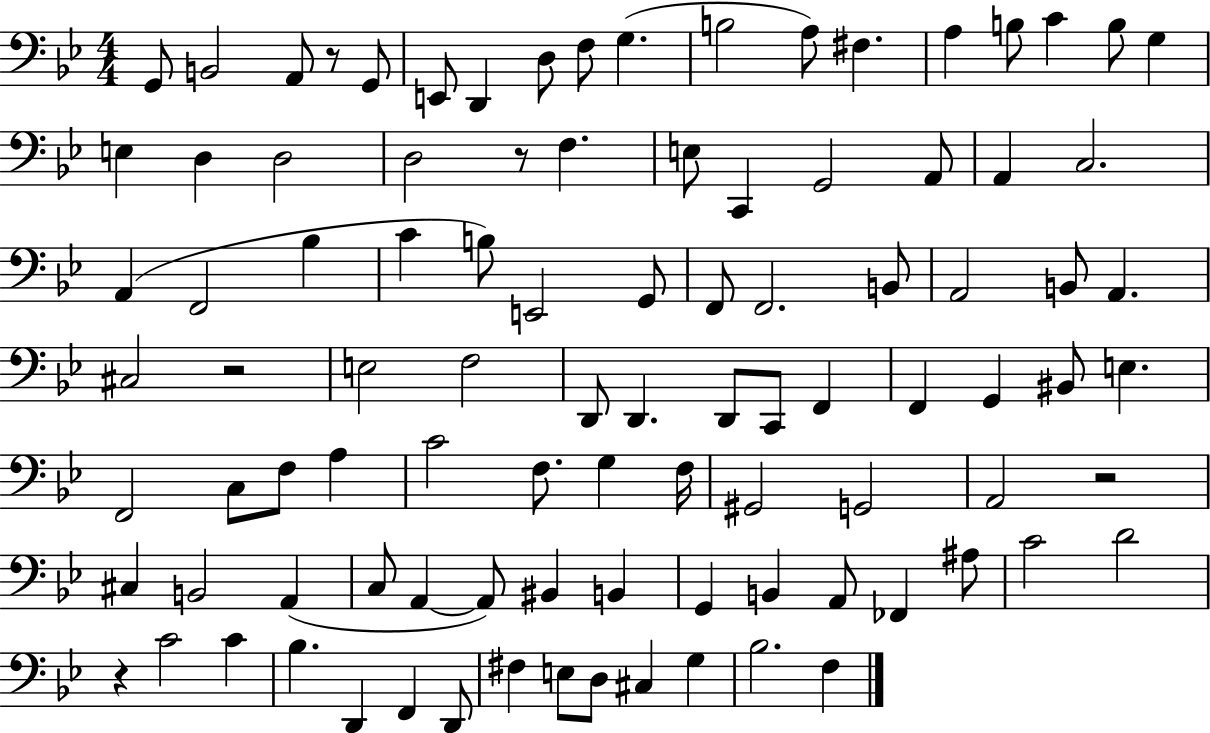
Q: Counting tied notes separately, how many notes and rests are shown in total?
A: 97